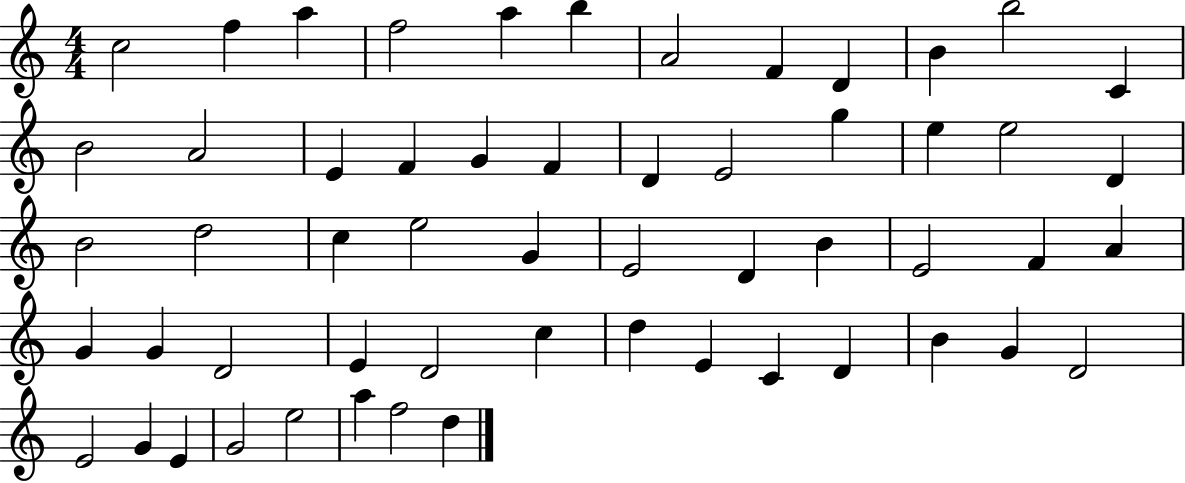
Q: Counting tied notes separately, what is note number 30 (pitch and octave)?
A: E4